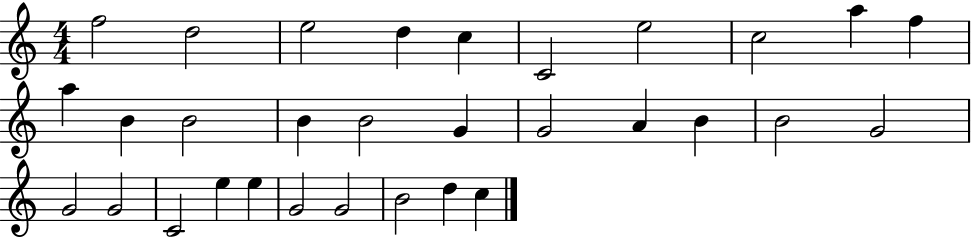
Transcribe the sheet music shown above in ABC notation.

X:1
T:
M:4/4
L:1/8
K:C
f4 d4 | e4 d2 c2 | C4 e4 | c4 a2 f2 |
a2 B2 B4 | B2 B4 G2 | G4 A2 B2 | B4 G4 |
G4 G4 | C4 e2 e2 | G4 G4 | B4 d2 c2 |]